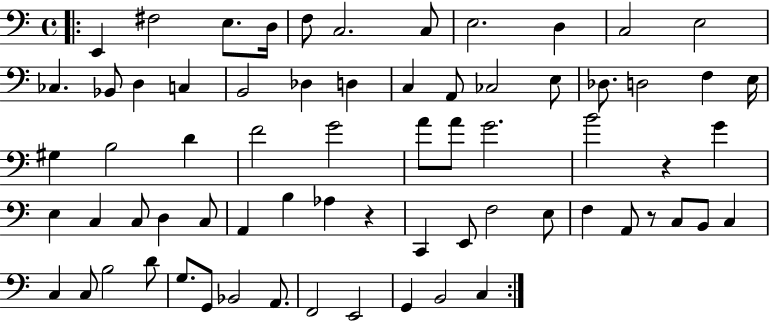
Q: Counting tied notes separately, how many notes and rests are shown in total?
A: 69